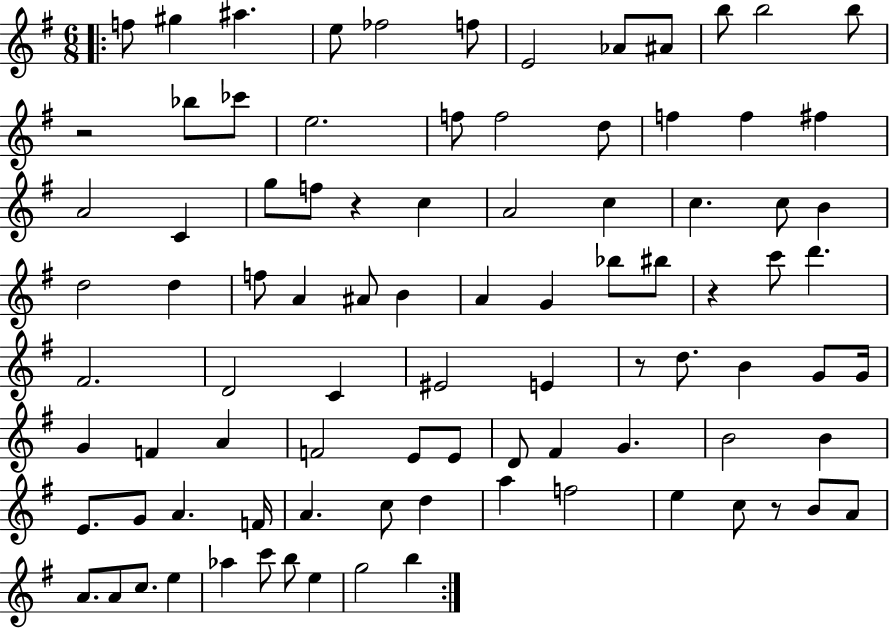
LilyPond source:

{
  \clef treble
  \numericTimeSignature
  \time 6/8
  \key g \major
  \repeat volta 2 { \bar ".|:" f''8 gis''4 ais''4. | e''8 fes''2 f''8 | e'2 aes'8 ais'8 | b''8 b''2 b''8 | \break r2 bes''8 ces'''8 | e''2. | f''8 f''2 d''8 | f''4 f''4 fis''4 | \break a'2 c'4 | g''8 f''8 r4 c''4 | a'2 c''4 | c''4. c''8 b'4 | \break d''2 d''4 | f''8 a'4 ais'8 b'4 | a'4 g'4 bes''8 bis''8 | r4 c'''8 d'''4. | \break fis'2. | d'2 c'4 | eis'2 e'4 | r8 d''8. b'4 g'8 g'16 | \break g'4 f'4 a'4 | f'2 e'8 e'8 | d'8 fis'4 g'4. | b'2 b'4 | \break e'8. g'8 a'4. f'16 | a'4. c''8 d''4 | a''4 f''2 | e''4 c''8 r8 b'8 a'8 | \break a'8. a'8 c''8. e''4 | aes''4 c'''8 b''8 e''4 | g''2 b''4 | }
}